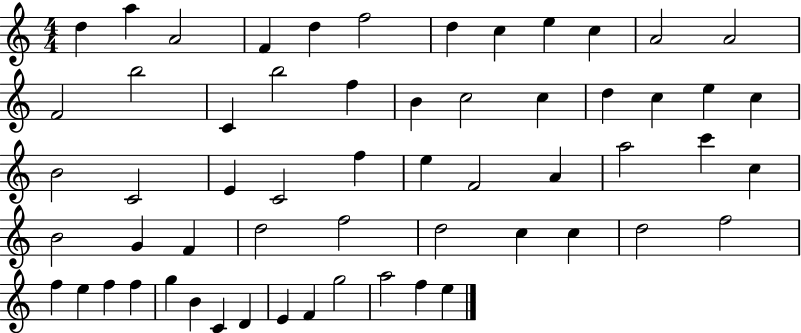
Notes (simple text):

D5/q A5/q A4/h F4/q D5/q F5/h D5/q C5/q E5/q C5/q A4/h A4/h F4/h B5/h C4/q B5/h F5/q B4/q C5/h C5/q D5/q C5/q E5/q C5/q B4/h C4/h E4/q C4/h F5/q E5/q F4/h A4/q A5/h C6/q C5/q B4/h G4/q F4/q D5/h F5/h D5/h C5/q C5/q D5/h F5/h F5/q E5/q F5/q F5/q G5/q B4/q C4/q D4/q E4/q F4/q G5/h A5/h F5/q E5/q